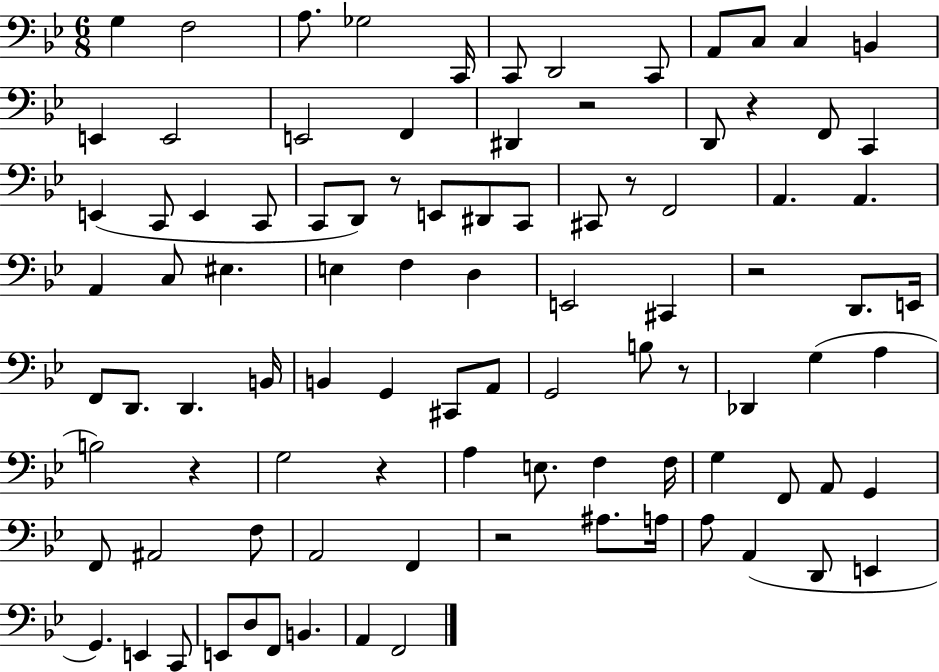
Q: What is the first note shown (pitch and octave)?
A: G3